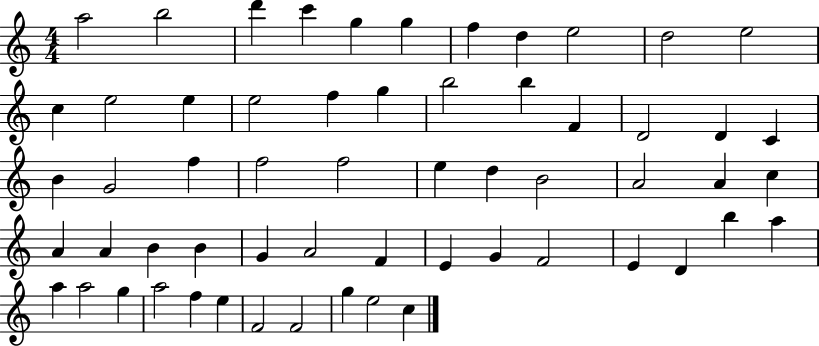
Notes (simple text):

A5/h B5/h D6/q C6/q G5/q G5/q F5/q D5/q E5/h D5/h E5/h C5/q E5/h E5/q E5/h F5/q G5/q B5/h B5/q F4/q D4/h D4/q C4/q B4/q G4/h F5/q F5/h F5/h E5/q D5/q B4/h A4/h A4/q C5/q A4/q A4/q B4/q B4/q G4/q A4/h F4/q E4/q G4/q F4/h E4/q D4/q B5/q A5/q A5/q A5/h G5/q A5/h F5/q E5/q F4/h F4/h G5/q E5/h C5/q